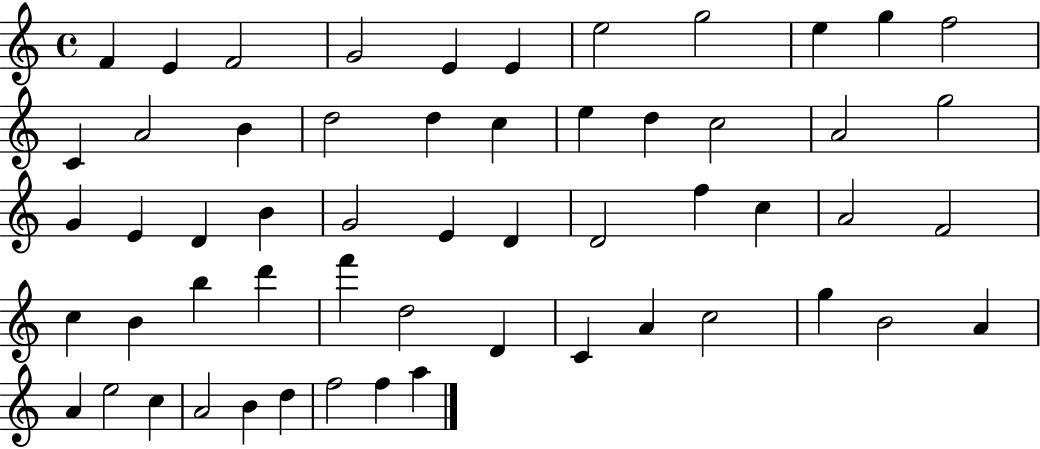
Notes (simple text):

F4/q E4/q F4/h G4/h E4/q E4/q E5/h G5/h E5/q G5/q F5/h C4/q A4/h B4/q D5/h D5/q C5/q E5/q D5/q C5/h A4/h G5/h G4/q E4/q D4/q B4/q G4/h E4/q D4/q D4/h F5/q C5/q A4/h F4/h C5/q B4/q B5/q D6/q F6/q D5/h D4/q C4/q A4/q C5/h G5/q B4/h A4/q A4/q E5/h C5/q A4/h B4/q D5/q F5/h F5/q A5/q